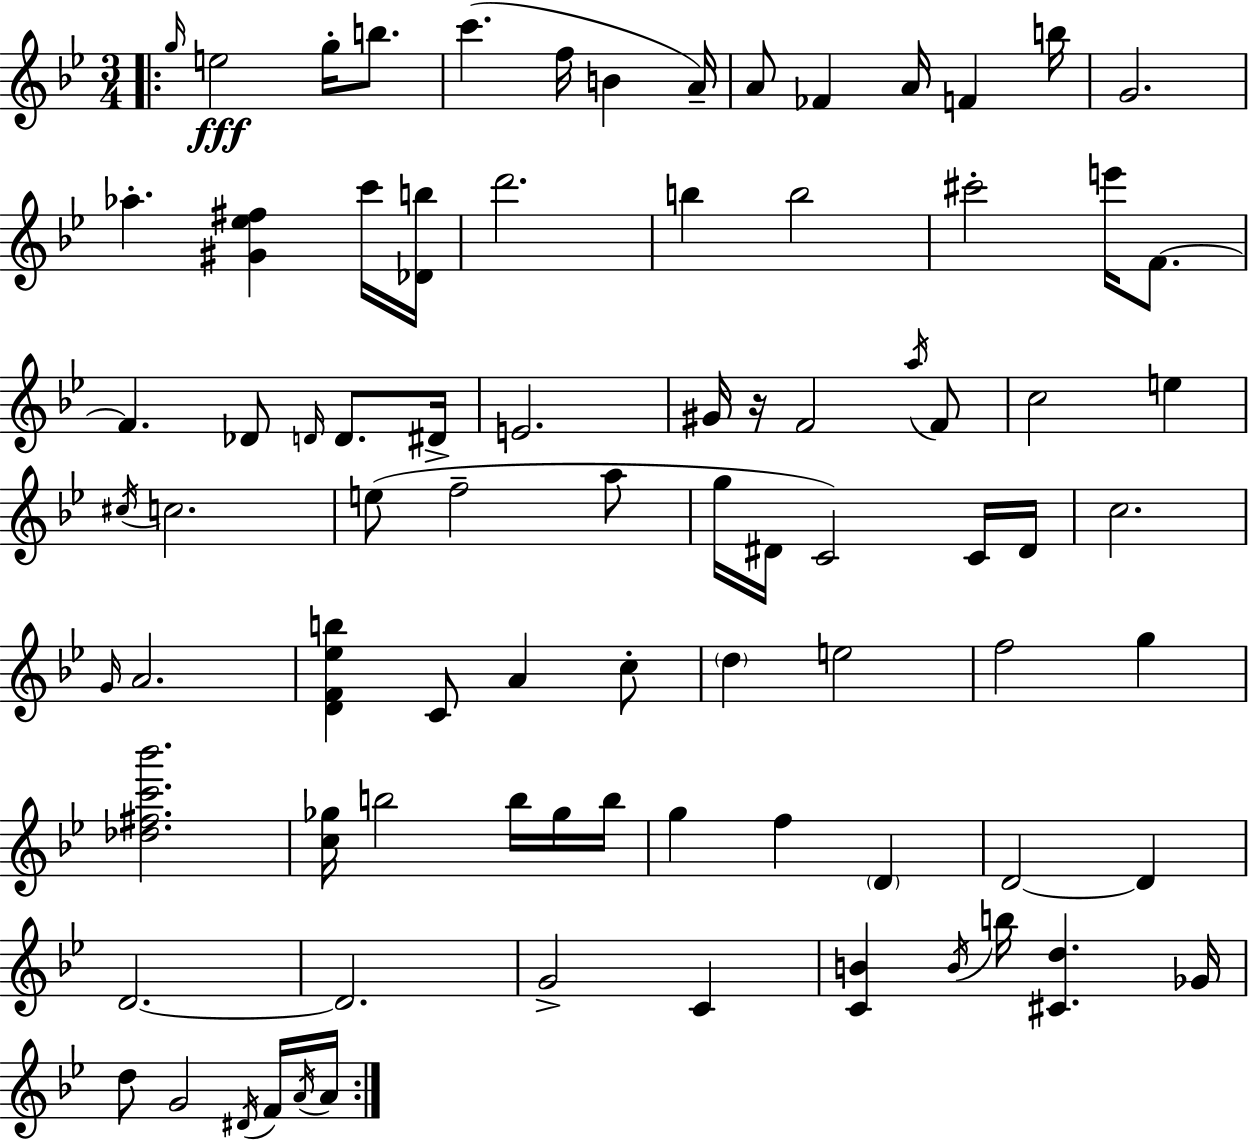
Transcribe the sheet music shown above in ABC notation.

X:1
T:
M:3/4
L:1/8
K:Gm
|: {g/2} !fff!=e4 .g/2 =b3/2 | (c'3 f/2 =B2 !tenuto!A/2) | A _F2 A/2 =F2 =b/2 | G6 |
._a3 [^Ge^f]2 c'/2 [_D=b]/2 | d'6 | =b2 =b4 | .^c'4 =e'/2 F3/2- |
F3 _D {=D/2} =D3/2 !accent!^D/2 | =E6 | ^G/2 z/2 F4 {/a/2} F | c4 =e2 |
{/^c/2} =c6 | (=e !tenuto!f4 a | g/2 ^D/2 C4) C/2 ^D/2 | c6 |
{G/2} A6 | [DFe=b]2 C A2 .c | d2 =e4 | f4 g2 |
[_d^fc'b']6 | [c_g]/2 =b4 =b/2 _g/2 =b/2 | g2 f2 D2 | D4- D2 |
D6- | D6 | !accent!G4 C2 | [C=B]2 {/=B/2} =b/2 [^Cd]3 _G/2 |
d G4 {/^D/2} F/2 {/A/2} A/2 :|